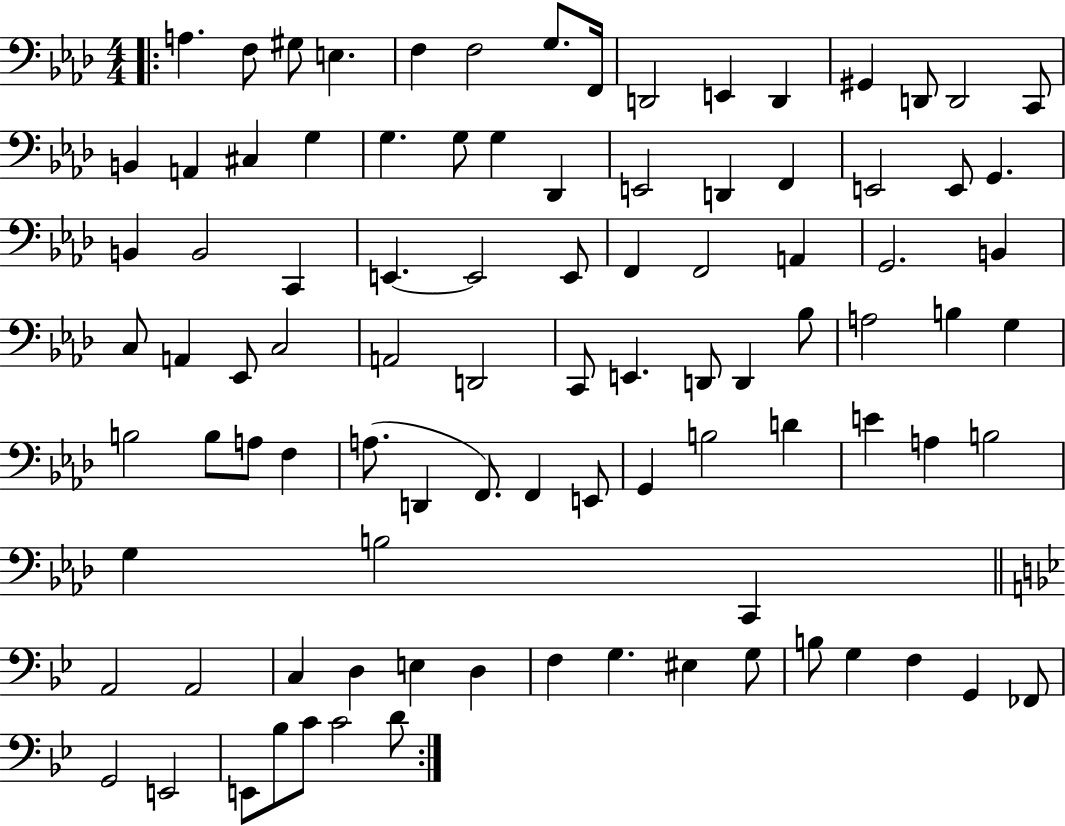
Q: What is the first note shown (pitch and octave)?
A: A3